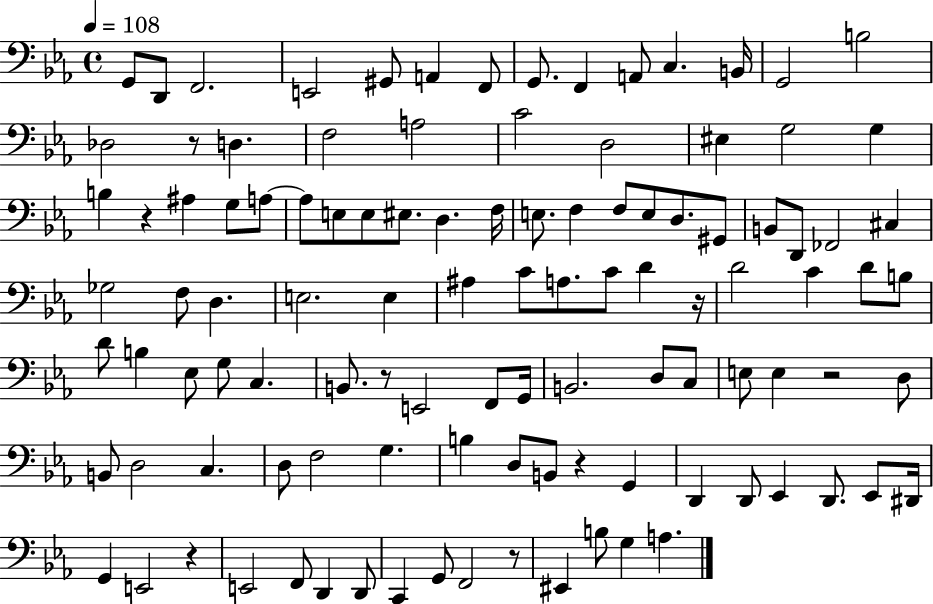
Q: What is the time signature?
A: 4/4